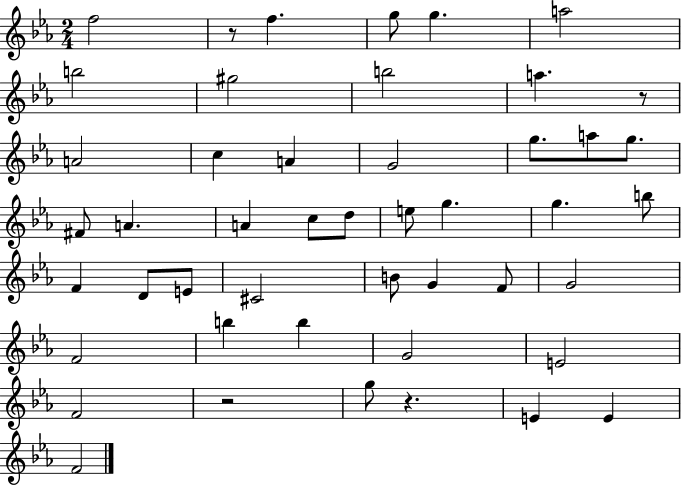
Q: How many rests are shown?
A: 4